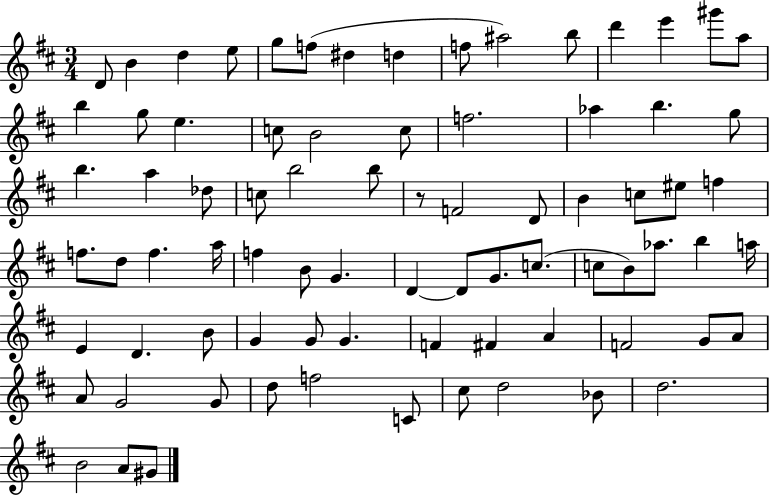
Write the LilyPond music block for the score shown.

{
  \clef treble
  \numericTimeSignature
  \time 3/4
  \key d \major
  d'8 b'4 d''4 e''8 | g''8 f''8( dis''4 d''4 | f''8 ais''2) b''8 | d'''4 e'''4 gis'''8 a''8 | \break b''4 g''8 e''4. | c''8 b'2 c''8 | f''2. | aes''4 b''4. g''8 | \break b''4. a''4 des''8 | c''8 b''2 b''8 | r8 f'2 d'8 | b'4 c''8 eis''8 f''4 | \break f''8. d''8 f''4. a''16 | f''4 b'8 g'4. | d'4~ d'8 g'8. c''8.( | c''8 b'8) aes''8. b''4 a''16 | \break e'4 d'4. b'8 | g'4 g'8 g'4. | f'4 fis'4 a'4 | f'2 g'8 a'8 | \break a'8 g'2 g'8 | d''8 f''2 c'8 | cis''8 d''2 bes'8 | d''2. | \break b'2 a'8 gis'8 | \bar "|."
}